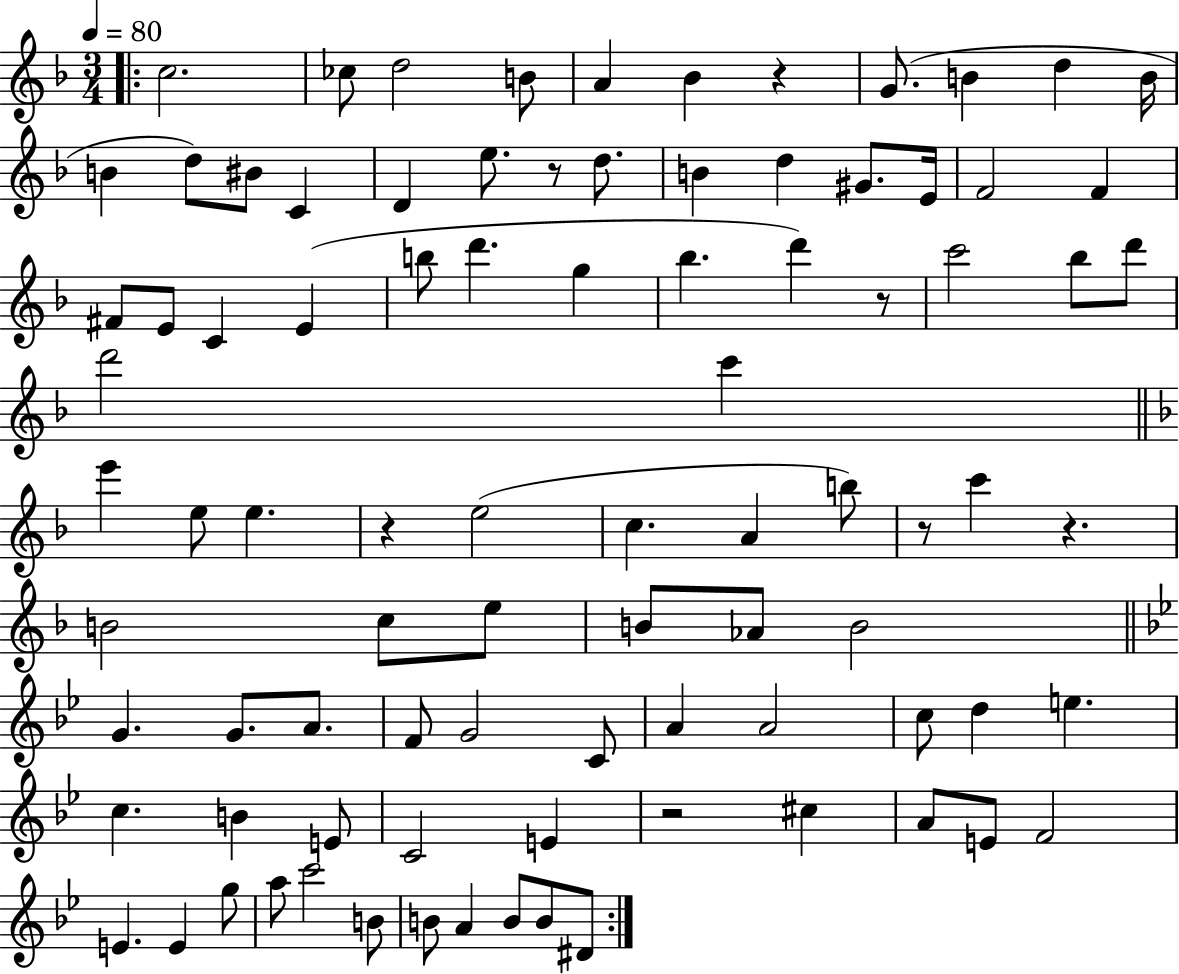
{
  \clef treble
  \numericTimeSignature
  \time 3/4
  \key f \major
  \tempo 4 = 80
  \repeat volta 2 { \bar ".|:" c''2. | ces''8 d''2 b'8 | a'4 bes'4 r4 | g'8.( b'4 d''4 b'16 | \break b'4 d''8) bis'8 c'4 | d'4 e''8. r8 d''8. | b'4 d''4 gis'8. e'16 | f'2 f'4 | \break fis'8 e'8 c'4 e'4( | b''8 d'''4. g''4 | bes''4. d'''4) r8 | c'''2 bes''8 d'''8 | \break d'''2 c'''4 | \bar "||" \break \key d \minor e'''4 e''8 e''4. | r4 e''2( | c''4. a'4 b''8) | r8 c'''4 r4. | \break b'2 c''8 e''8 | b'8 aes'8 b'2 | \bar "||" \break \key bes \major g'4. g'8. a'8. | f'8 g'2 c'8 | a'4 a'2 | c''8 d''4 e''4. | \break c''4. b'4 e'8 | c'2 e'4 | r2 cis''4 | a'8 e'8 f'2 | \break e'4. e'4 g''8 | a''8 c'''2 b'8 | b'8 a'4 b'8 b'8 dis'8 | }
}